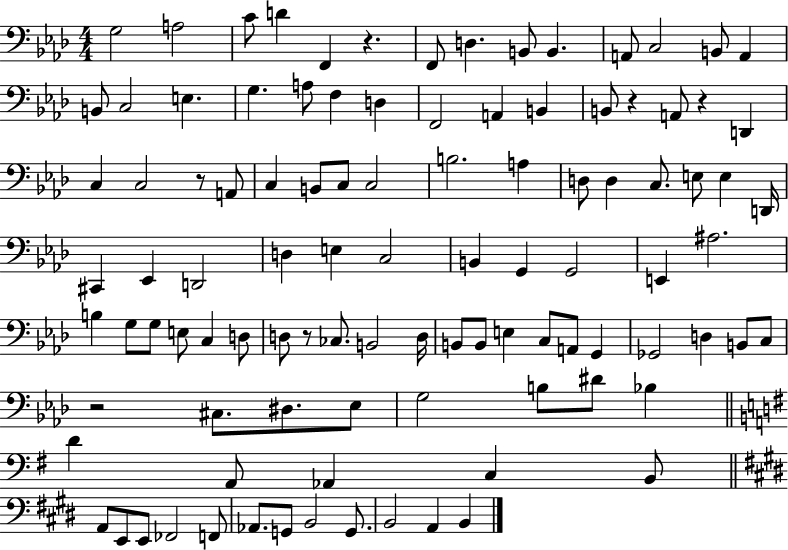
X:1
T:
M:4/4
L:1/8
K:Ab clef=bass
G,4 =A,4 | C =D2 F,,2 z3 | F,, =D,3 =B,, =B,,3 | =A,, C,4 =B,, =A,,2 |
=B,, C,4 =E,3 | G,3 =A, F,2 =D,2 | F,,4 =A,,2 =B,,2 | =B,, z2 =A,, z2 =D,,2 |
C,2 C,4 z =A,, | C,2 =B,, C, C,4 | =B,6 =A,2 | =D, =D,2 C,3/2 =E, =E,2 =D,,/2 |
^C,,2 E,,2 =D,,4 | =D,2 =E,2 C,4 | =B,,2 G,,2 G,,4 | =E,,2 ^A,6 |
=B,2 G, G, =E, C,2 =D, | =D, z _C,3/2 =B,,4 =D,/2 | =B,, =B,, =E,2 C, =A,, G,,2 | _G,,4 =D,2 =B,, C, |
z4 ^C,3/2 ^D,3/2 E, | G,4 =B, ^D _B,2 ||
K:G clef=bass
D2 A,, _A,,2 C,2 B,, ||
K:E clef=bass
A,, E,, E,, _F,,4 =F,, | _A,,3/2 =G,, B,,4 =G,,3/2 | B,,4 A,,2 B,,2 |]